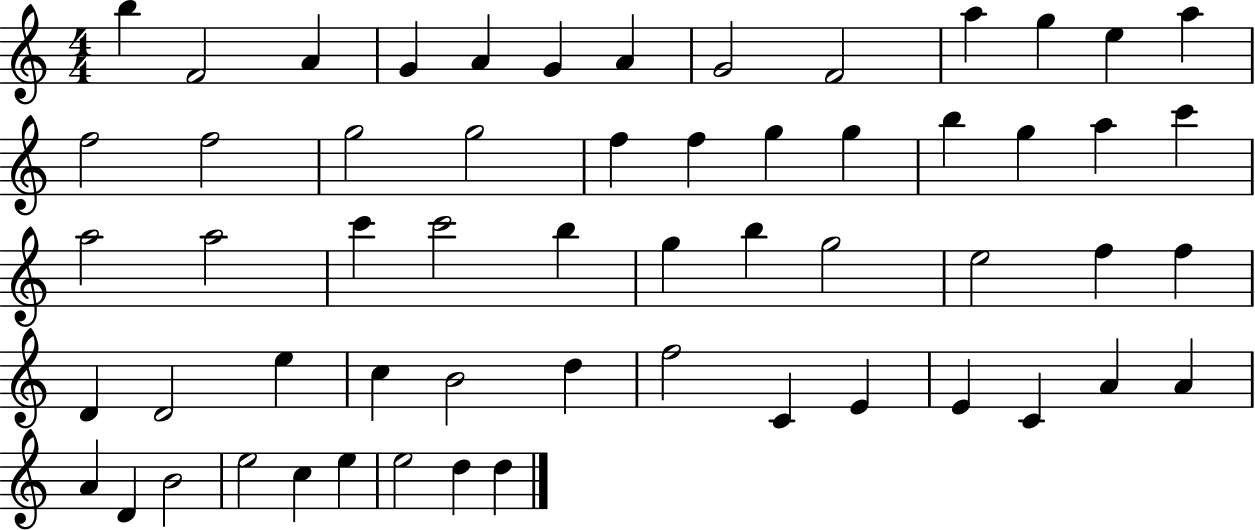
X:1
T:
M:4/4
L:1/8
K:C
b2 F4 A2 | G2 A2 G2 A2 | G4 F4 | a2 g2 e2 a2 |
f4 f4 | g4 g4 | f2 f2 g2 g2 | b2 g2 a2 c'2 |
a4 a4 | c'2 c'4 b2 | g2 b2 g4 | e4 f2 f2 |
D2 D4 e2 | c2 B4 d2 | f4 C2 E2 | E2 C2 A2 A2 |
A2 D2 B4 | e4 c2 e2 | e4 d2 d2 |]